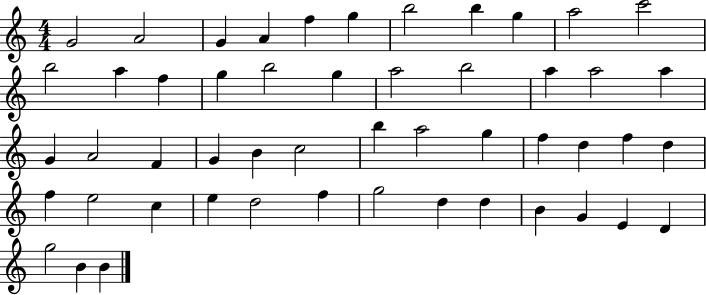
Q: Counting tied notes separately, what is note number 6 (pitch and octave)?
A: G5